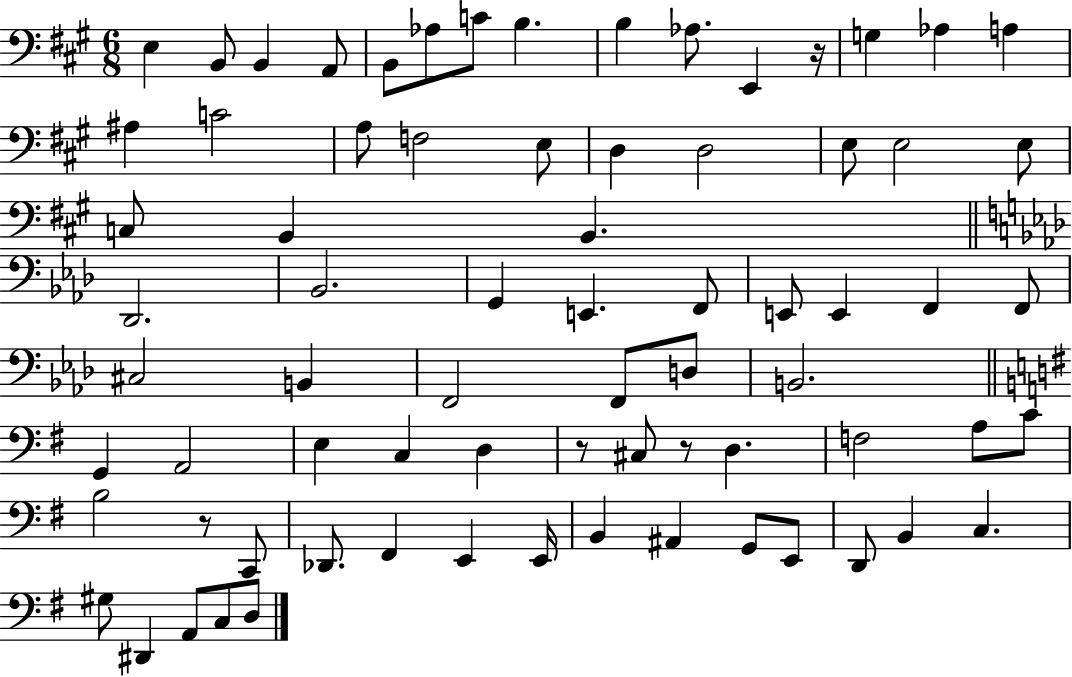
X:1
T:
M:6/8
L:1/8
K:A clef=bass
E,2 B,, B,,2 A,, | B,, _A, =C B,3 | B,2 _A,3/2 E,,2 z/2 | =G,2 _A,2 =A,2 |
^A,2 =C4 | A, =F,4 E, | D,2 D,4 | E, E,4 E, |
=C, B,,2 B,,3 ||
K:Fm clef=bass
D,,6 | B,,6 | G,,2 =E,,3 F,, | =E,, =E,,2 F,,2 F,, |
^C,4 =B,,2 | F,,4 F,, =D, | =B,,6 ||
K:Em clef=bass
G,,2 A,,4 | E,2 C,2 D,2 | z ^C, z D,3 | =F,4 A, C |
B,4 z C,, | _D,,3/2 F,,2 E,,2 E,,/2 | B,,2 ^A,,2 G,, E,, | D,, B,,2 C,3 |
^G, ^D,,2 A,, C, =D, |]